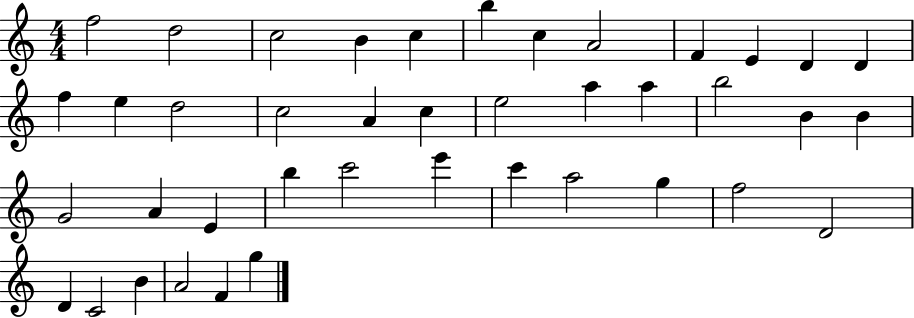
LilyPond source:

{
  \clef treble
  \numericTimeSignature
  \time 4/4
  \key c \major
  f''2 d''2 | c''2 b'4 c''4 | b''4 c''4 a'2 | f'4 e'4 d'4 d'4 | \break f''4 e''4 d''2 | c''2 a'4 c''4 | e''2 a''4 a''4 | b''2 b'4 b'4 | \break g'2 a'4 e'4 | b''4 c'''2 e'''4 | c'''4 a''2 g''4 | f''2 d'2 | \break d'4 c'2 b'4 | a'2 f'4 g''4 | \bar "|."
}